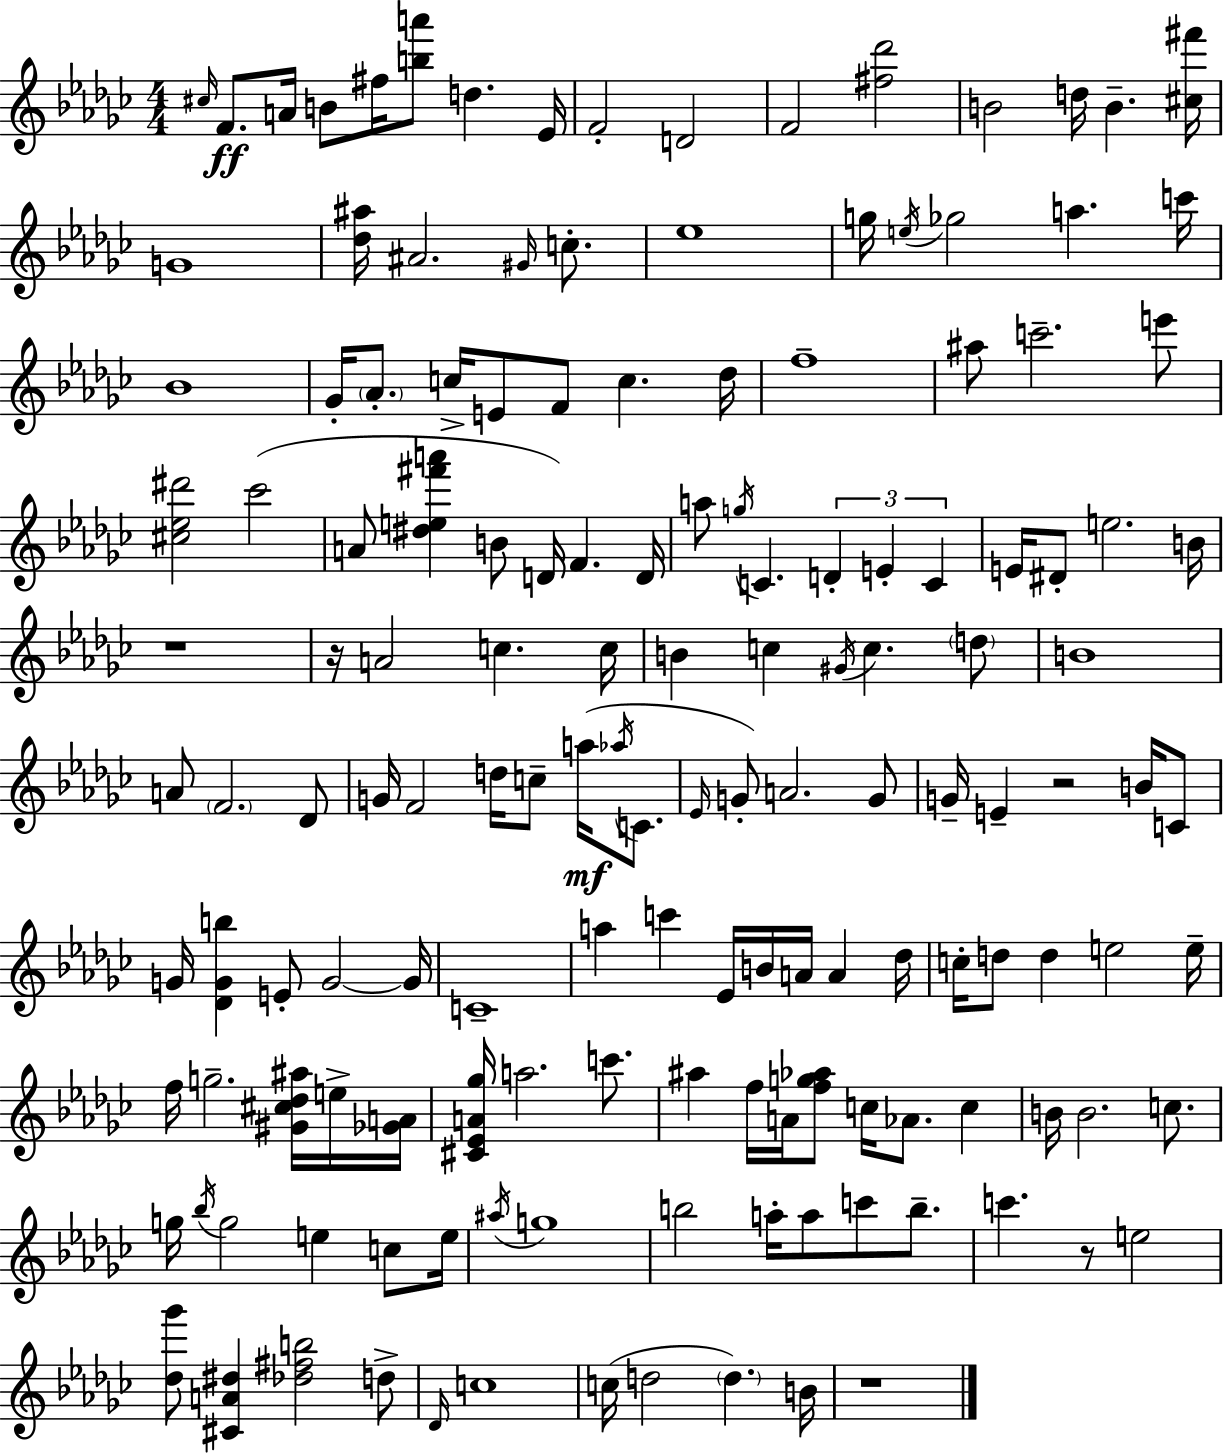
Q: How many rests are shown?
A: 5